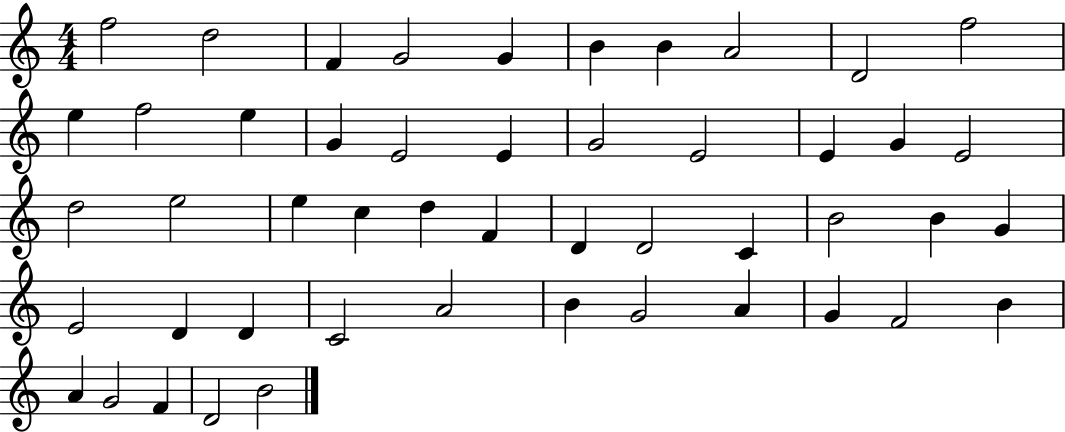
{
  \clef treble
  \numericTimeSignature
  \time 4/4
  \key c \major
  f''2 d''2 | f'4 g'2 g'4 | b'4 b'4 a'2 | d'2 f''2 | \break e''4 f''2 e''4 | g'4 e'2 e'4 | g'2 e'2 | e'4 g'4 e'2 | \break d''2 e''2 | e''4 c''4 d''4 f'4 | d'4 d'2 c'4 | b'2 b'4 g'4 | \break e'2 d'4 d'4 | c'2 a'2 | b'4 g'2 a'4 | g'4 f'2 b'4 | \break a'4 g'2 f'4 | d'2 b'2 | \bar "|."
}